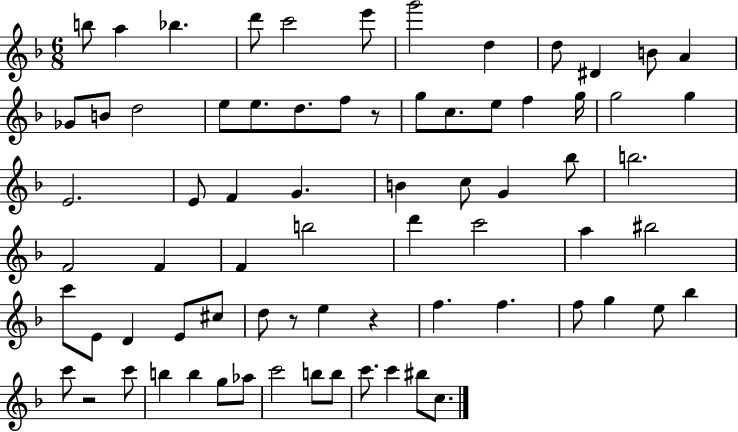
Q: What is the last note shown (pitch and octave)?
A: C5